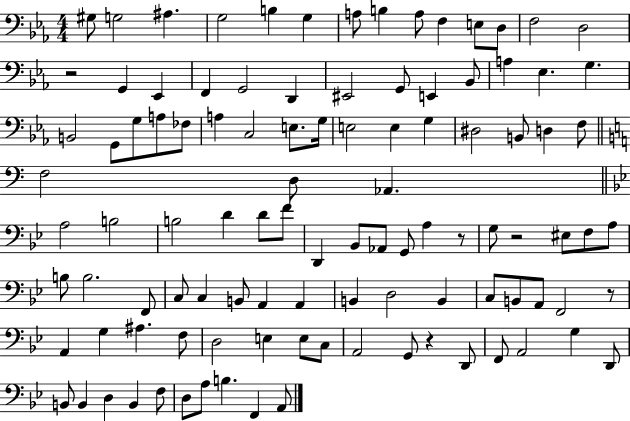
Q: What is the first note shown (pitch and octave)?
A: G#3